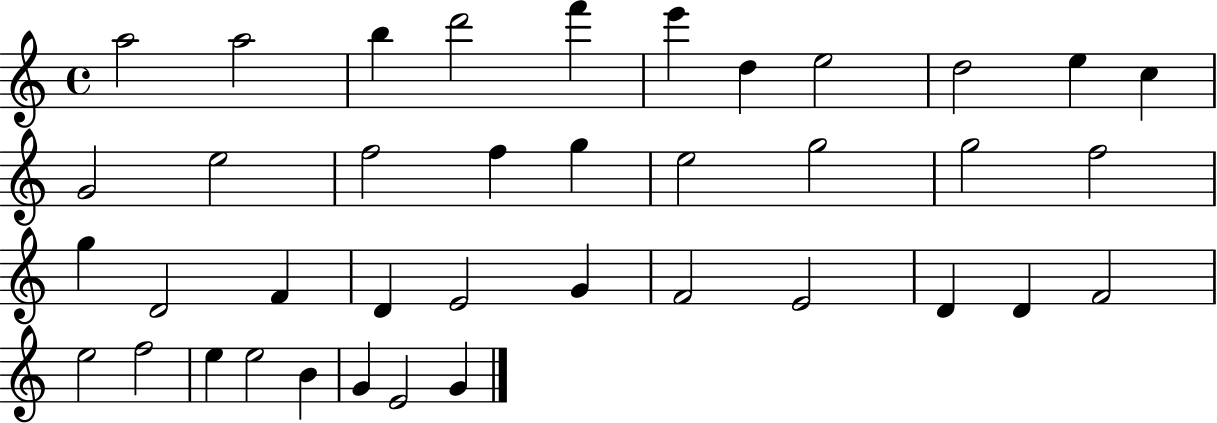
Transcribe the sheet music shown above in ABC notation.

X:1
T:
M:C
L:1/8
K:C
a4 a4 | b2 d'4 f'2 | e'2 d2 e4 | d4 e2 c2 |
G4 e4 | f4 f2 g2 | e4 g4 | g4 f4 |
g2 D4 F2 | D2 E4 G2 | F4 E4 | D2 D2 F4 |
e4 f4 | e2 e4 B2 | G2 E4 G2 |]